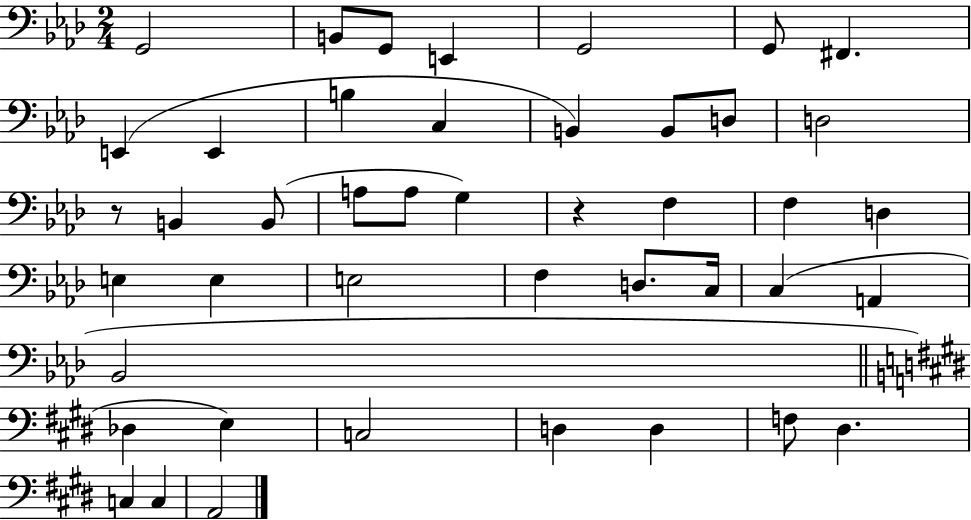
X:1
T:
M:2/4
L:1/8
K:Ab clef=bass
G,,4 | =B,, G,, =E,,2 | G,,4 | G,, ^F,,3 |
(=E,,2 =E,,2 | =B,2 C,2 | =B,,2) =B,, =D, | =D,4 |
z =B,,2 (=B,, | =A, =A, G,2) | z2 F,2 | F,2 =D,2 |
=E,2 =E,2 | =E,4 | F,2 =D,3/2 C,/2 | (C,2 =A,,2 |
B,,4 ||
K:E clef=bass
_D,2 E,2) | =C,4 | =D,2 =D,2 | =F, D,3 |
=C,2 =C,2 | A,,4 |]